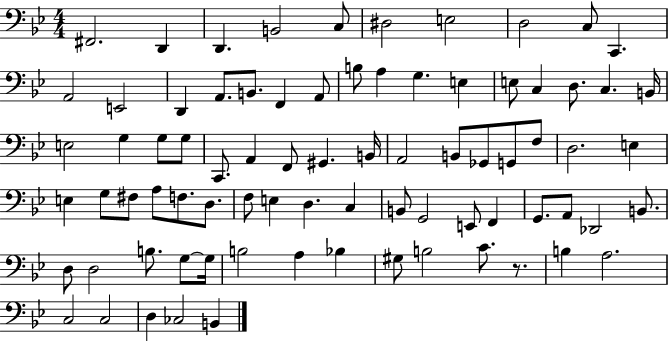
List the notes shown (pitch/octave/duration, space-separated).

F#2/h. D2/q D2/q. B2/h C3/e D#3/h E3/h D3/h C3/e C2/q. A2/h E2/h D2/q A2/e. B2/e. F2/q A2/e B3/e A3/q G3/q. E3/q E3/e C3/q D3/e. C3/q. B2/s E3/h G3/q G3/e G3/e C2/e. A2/q F2/e G#2/q. B2/s A2/h B2/e Gb2/e G2/e F3/e D3/h. E3/q E3/q G3/e F#3/e A3/e F3/e. D3/e. F3/e E3/q D3/q. C3/q B2/e G2/h E2/e F2/q G2/e. A2/e Db2/h B2/e. D3/e D3/h B3/e. G3/e G3/s B3/h A3/q Bb3/q G#3/e B3/h C4/e. R/e. B3/q A3/h. C3/h C3/h D3/q Cb3/h B2/q